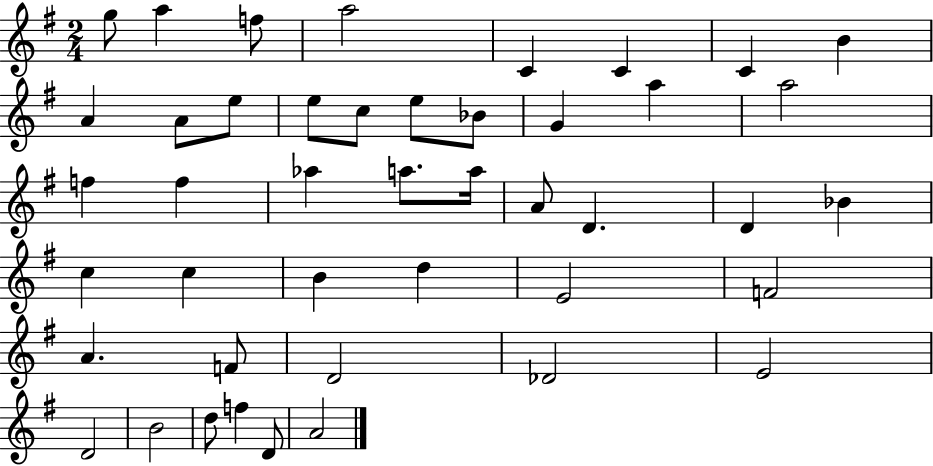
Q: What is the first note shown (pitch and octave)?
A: G5